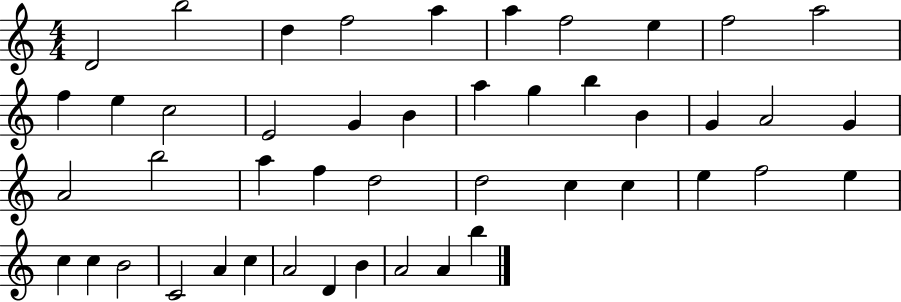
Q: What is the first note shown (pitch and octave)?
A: D4